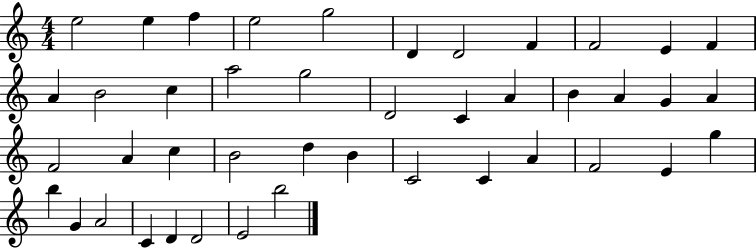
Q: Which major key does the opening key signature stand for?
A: C major